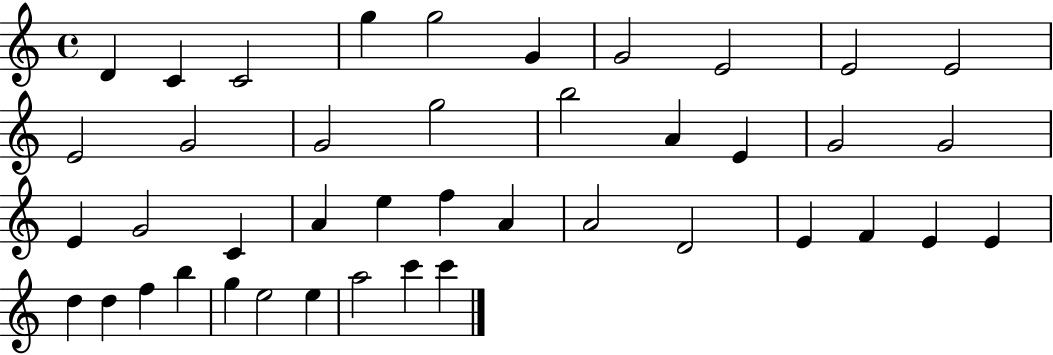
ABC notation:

X:1
T:
M:C
L:1/8
K:C
D2 C2 C4 | g2 g4 G2 | G4 E4 | E4 E4 |
E4 G4 | G4 g4 | b4 A2 E2 | G4 G4 |
E2 G4 C2 | A2 e2 f2 A2 | A4 D4 | E2 F2 E2 E2 |
d2 d2 f2 b2 | g2 e4 e2 | a4 c'2 c'2 |]